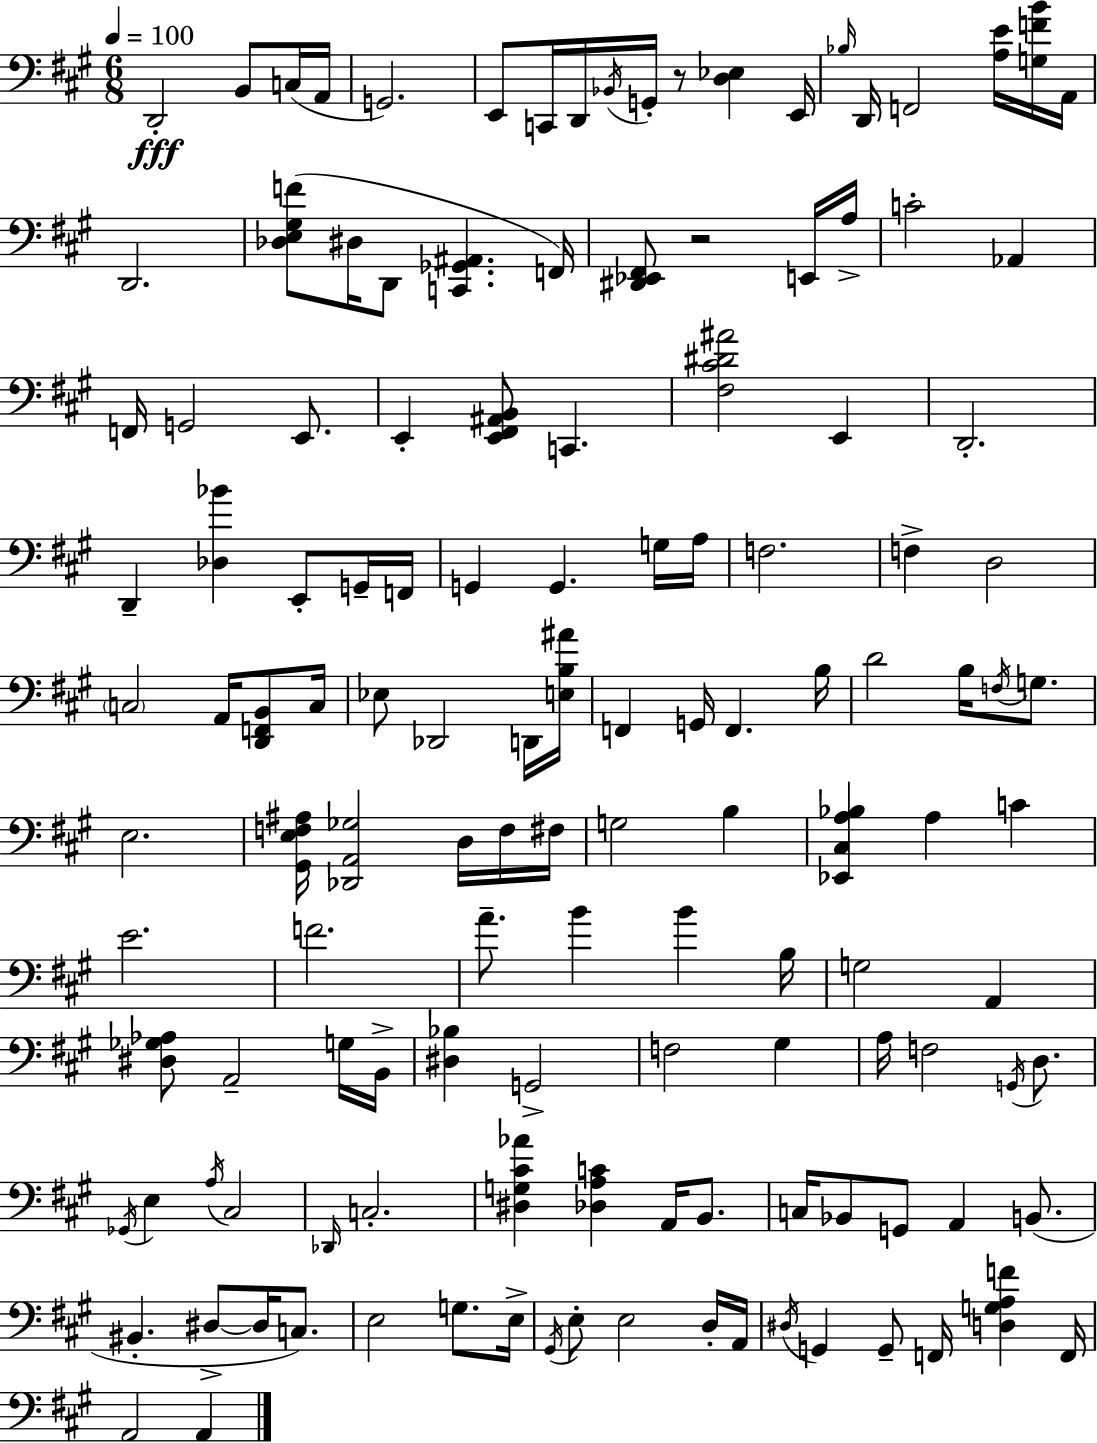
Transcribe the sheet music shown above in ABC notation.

X:1
T:
M:6/8
L:1/8
Q:1/4=100
K:A clef=bass
!fff!.D,,4 B,, (=C,/2 A,,/2 | =G,,6) | E,, =C,,/2 D,,/2 {/_B,,/2} .=G,,/2 z [D,_E,]2 =E,,/2 | {_B,/2} D,,/2 =F,,4 [A,E]/2 [=G,=F=B]/2 A,,/2 |
D,,6 | ([_D,E,G,=F] ^D,/2 =D,, [=C,,_G,,^A,,]3 =F,,/2) | [^D,,_E,,F,,] z4 =E,,/2 !accent!A,/2 | .=C4 _A,,2 |
=F,,/2 =G,,4 E,,3/2 | .E,,2 [E,,F,,^A,,B,,] =C,,3 | [F,C^D^A]4 E,,2 | .D,,6 |
!tenuto!D,,2 [_D,_B]2 .E,, !tenuto!=G,,/2 =F,,/2 | =G,,2 =G,,3 =G,/2 A,/2 | =F,6 | !accent!=F,2 D,4 |
=C,4 A,,/2 [D,,=F,,B,,] =C,/2 | _E, _D,,4 =D,,/2 [=E,B,^A]/2 | =F,,2 =G,,/2 =F,,3 B,/2 | D4 B,/2 {/=F,/2} =G,3/2 |
E,6 | [G,,E,=F,^A,]/2 [_D,,=A,,_G,]4 =D,/2 =F,/2 ^F,/2 | =G,4 B,2 | [_E,,C,A,_B,]2 A,2 =C2 |
E6 | =F6 | !tenuto!A3/2 B2 B2 B,/2 | =G,4 A,,2 |
[^D,_G,_A,] !tenuto!=A,,4 =G,/2 !accent!B,,/2 | [^D,_B,]2 !accent!=G,,4 | =F,4 G,2 | A,/2 =F,4 {/=G,,/2} D,3/2 |
{/_G,,/2} E,2 {/A,/2} C,4 | {_D,,/2} .=C,6 | [^D,=G,C_A]2 [_D,=A,=C]2 =A,,/2 B,,3/2 | =C,/2 _B,, =G,, A,,2 (=B,,3/2 |
.^B,,3 !accent!^D,- ^D,/2 =C,3/2) | E,4 =G,3/2 !accent!E,/2 | {/G,,/2} .E, E,4 .D,/2 A,,/2 | {/^D,/2} =G,,2 !tenuto!=G,, =F,,/2 [=D,=G,A,=F]2 =F,,/2 |
A,,4 A,,2 |]